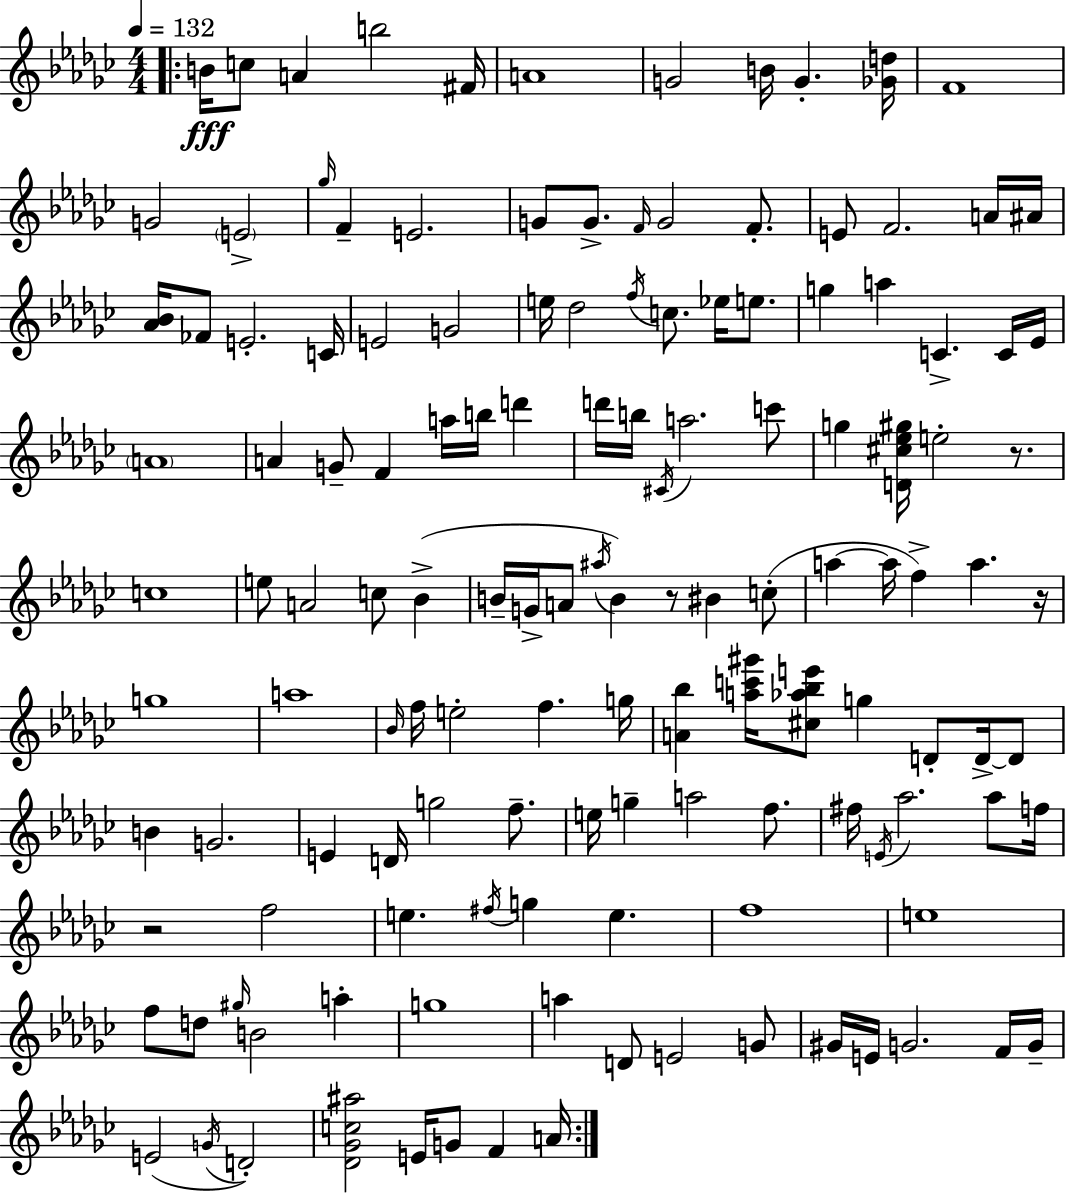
{
  \clef treble
  \numericTimeSignature
  \time 4/4
  \key ees \minor
  \tempo 4 = 132
  \repeat volta 2 { \bar ".|:" b'16\fff c''8 a'4 b''2 fis'16 | a'1 | g'2 b'16 g'4.-. <ges' d''>16 | f'1 | \break g'2 \parenthesize e'2-> | \grace { ges''16 } f'4-- e'2. | g'8 g'8.-> \grace { f'16 } g'2 f'8.-. | e'8 f'2. a'16 ais'16 | \break <aes' bes'>16 fes'8 e'2.-. c'16 | e'2 g'2 | e''16 des''2 \acciaccatura { f''16 } c''8. ees''16 e''8. | g''4 a''4 c'4.-> c'16 ees'16 | \break \parenthesize a'1 | a'4 g'8-- f'4 a''16 b''16 d'''4 | d'''16 b''16 \acciaccatura { cis'16 } a''2. c'''8 | g''4 <d' cis'' ees'' gis''>16 e''2-. r8. | \break c''1 | e''8 a'2 c''8 bes'4->( | b'16-- g'16-> a'8 \acciaccatura { ais''16 }) b'4 r8 bis'4 c''8-.( | a''4~ a''16 f''4->) a''4. r16 | \break g''1 | a''1 | \grace { bes'16 } f''16 e''2-. f''4. g''16 | <a' bes''>4 <a'' c''' gis'''>16 <cis'' aes'' bes'' e'''>8 g''4 d'8-. d'16->~ d'8 | \break b'4 g'2. | e'4 d'16 g''2 f''8.-- | e''16 g''4-- a''2 f''8. | fis''16 \acciaccatura { e'16 } aes''2. aes''8 f''16 | \break r2 f''2 | e''4. \acciaccatura { fis''16 } g''4 e''4. | f''1 | e''1 | \break f''8 d''8 \grace { gis''16 } b'2 a''4-. | g''1 | a''4 d'8 e'2 g'8 | gis'16 e'16 g'2. f'16 g'16-- | \break e'2( \acciaccatura { g'16 } d'2-.) | <des' ges' c'' ais''>2 e'16 g'8 f'4 a'16 | }
}